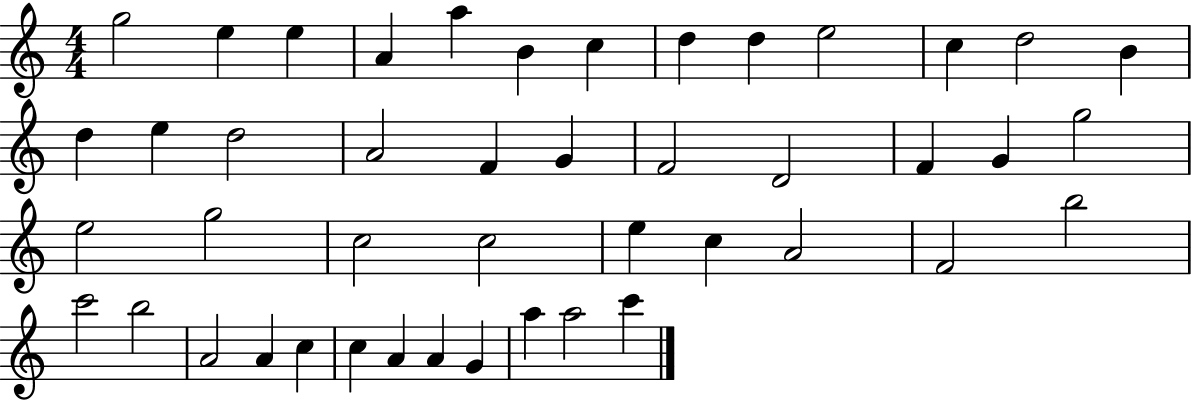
{
  \clef treble
  \numericTimeSignature
  \time 4/4
  \key c \major
  g''2 e''4 e''4 | a'4 a''4 b'4 c''4 | d''4 d''4 e''2 | c''4 d''2 b'4 | \break d''4 e''4 d''2 | a'2 f'4 g'4 | f'2 d'2 | f'4 g'4 g''2 | \break e''2 g''2 | c''2 c''2 | e''4 c''4 a'2 | f'2 b''2 | \break c'''2 b''2 | a'2 a'4 c''4 | c''4 a'4 a'4 g'4 | a''4 a''2 c'''4 | \break \bar "|."
}